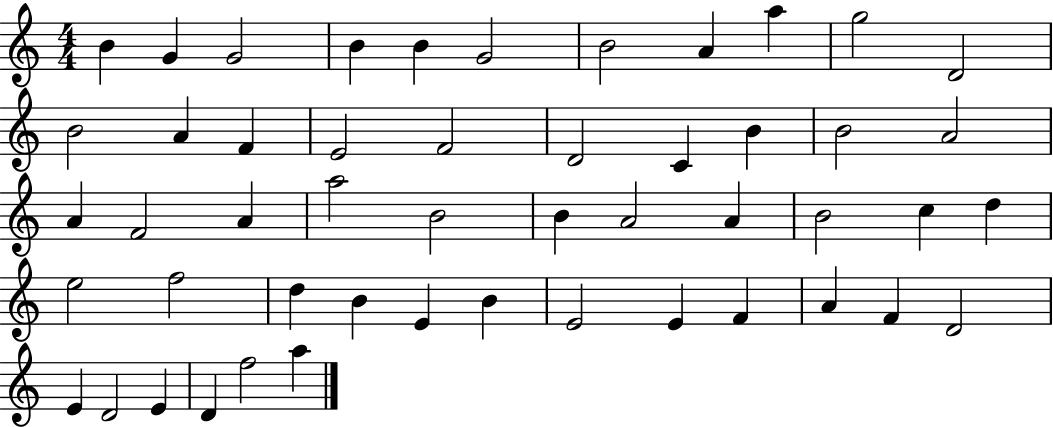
B4/q G4/q G4/h B4/q B4/q G4/h B4/h A4/q A5/q G5/h D4/h B4/h A4/q F4/q E4/h F4/h D4/h C4/q B4/q B4/h A4/h A4/q F4/h A4/q A5/h B4/h B4/q A4/h A4/q B4/h C5/q D5/q E5/h F5/h D5/q B4/q E4/q B4/q E4/h E4/q F4/q A4/q F4/q D4/h E4/q D4/h E4/q D4/q F5/h A5/q